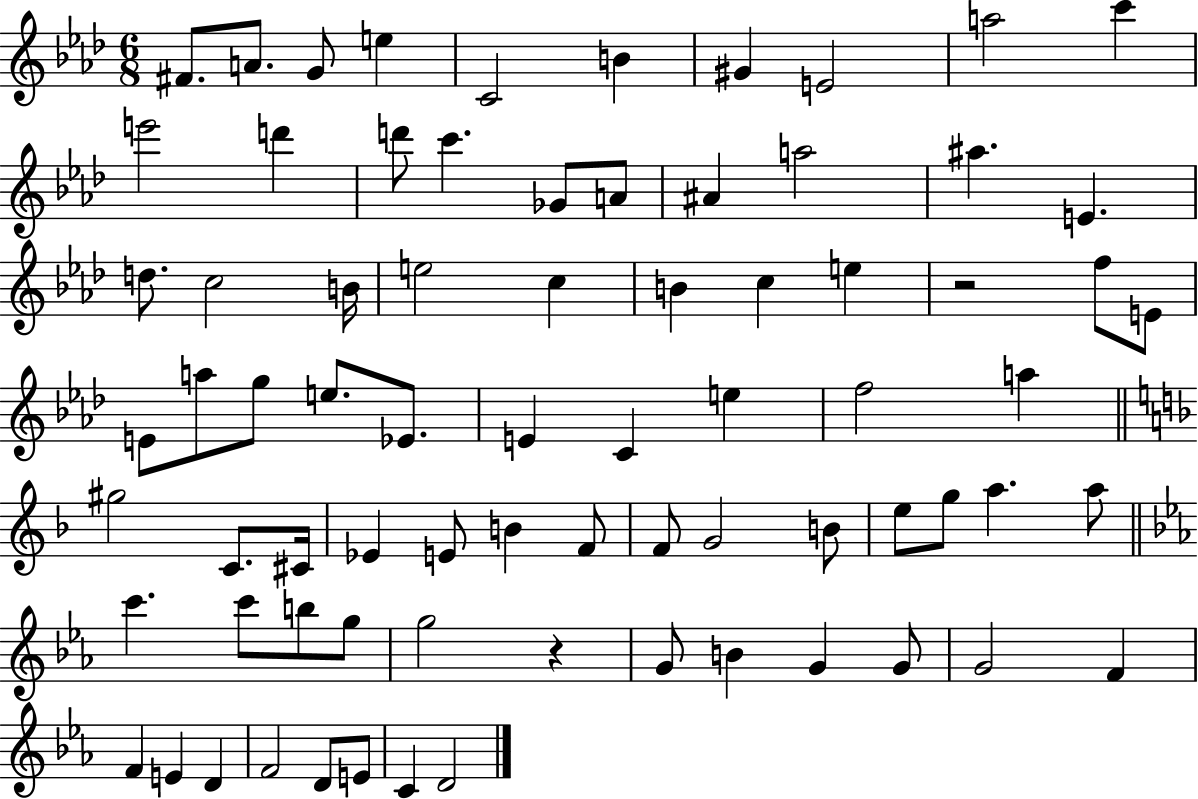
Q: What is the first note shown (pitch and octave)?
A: F#4